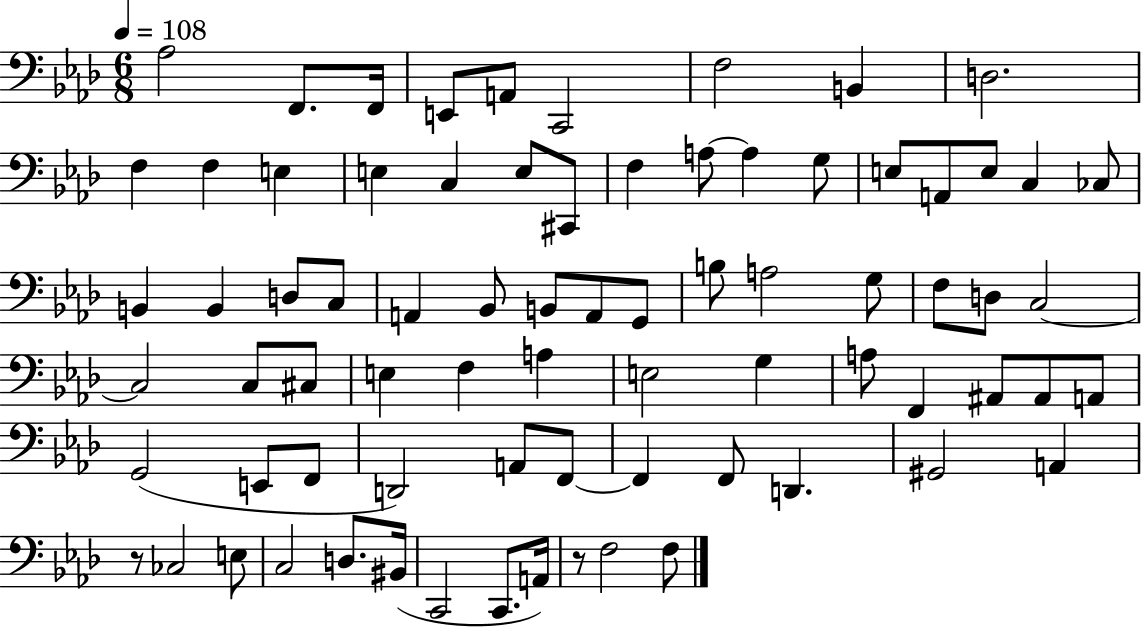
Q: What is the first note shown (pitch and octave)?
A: Ab3